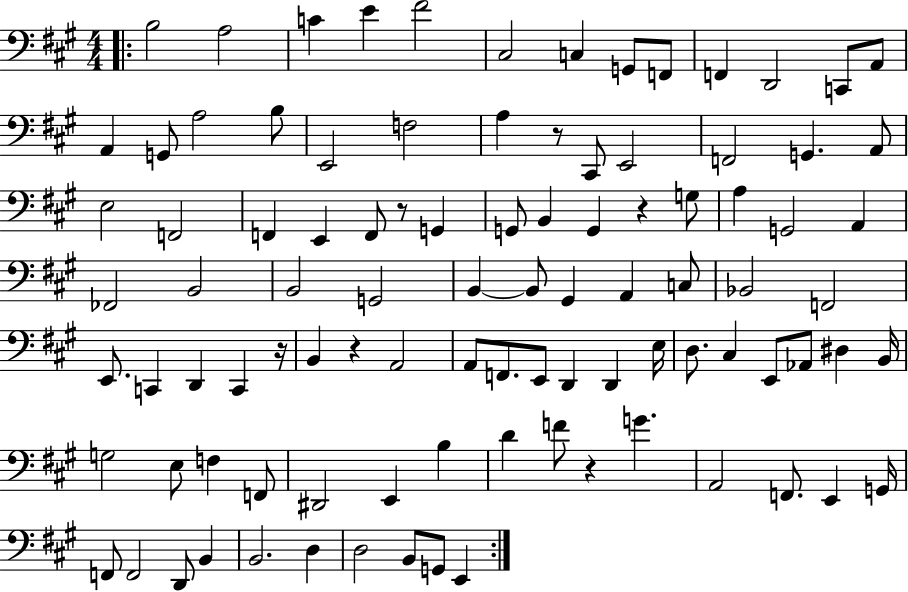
{
  \clef bass
  \numericTimeSignature
  \time 4/4
  \key a \major
  \repeat volta 2 { \bar ".|:" b2 a2 | c'4 e'4 fis'2 | cis2 c4 g,8 f,8 | f,4 d,2 c,8 a,8 | \break a,4 g,8 a2 b8 | e,2 f2 | a4 r8 cis,8 e,2 | f,2 g,4. a,8 | \break e2 f,2 | f,4 e,4 f,8 r8 g,4 | g,8 b,4 g,4 r4 g8 | a4 g,2 a,4 | \break fes,2 b,2 | b,2 g,2 | b,4~ b,8 gis,4 a,4 c8 | bes,2 f,2 | \break e,8. c,4 d,4 c,4 r16 | b,4 r4 a,2 | a,8 f,8. e,8 d,4 d,4 e16 | d8. cis4 e,8 aes,8 dis4 b,16 | \break g2 e8 f4 f,8 | dis,2 e,4 b4 | d'4 f'8 r4 g'4. | a,2 f,8. e,4 g,16 | \break f,8 f,2 d,8 b,4 | b,2. d4 | d2 b,8 g,8 e,4 | }
}